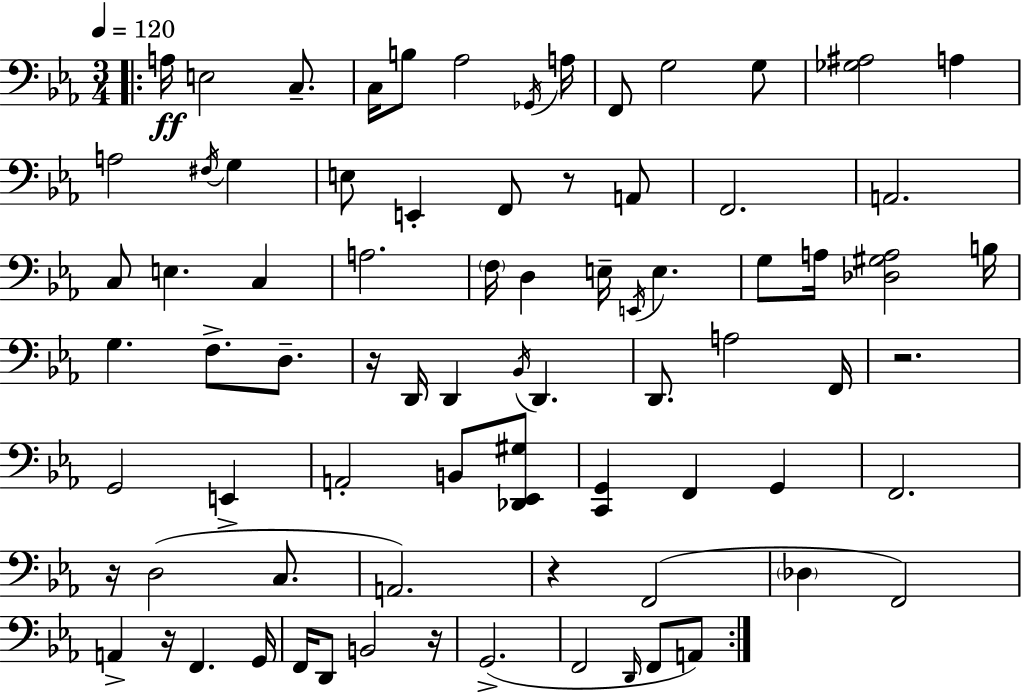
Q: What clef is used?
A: bass